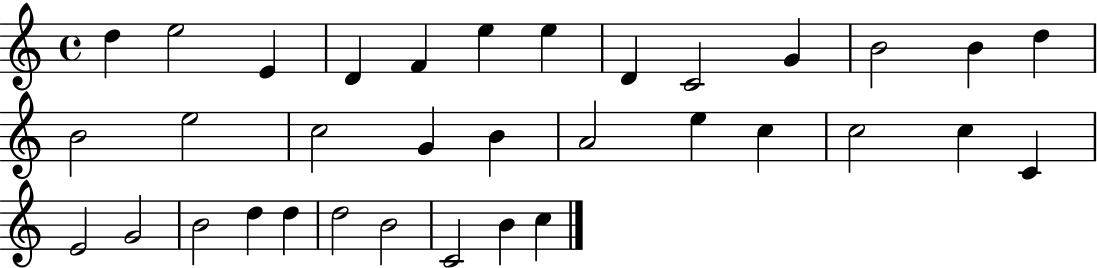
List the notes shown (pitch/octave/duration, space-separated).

D5/q E5/h E4/q D4/q F4/q E5/q E5/q D4/q C4/h G4/q B4/h B4/q D5/q B4/h E5/h C5/h G4/q B4/q A4/h E5/q C5/q C5/h C5/q C4/q E4/h G4/h B4/h D5/q D5/q D5/h B4/h C4/h B4/q C5/q